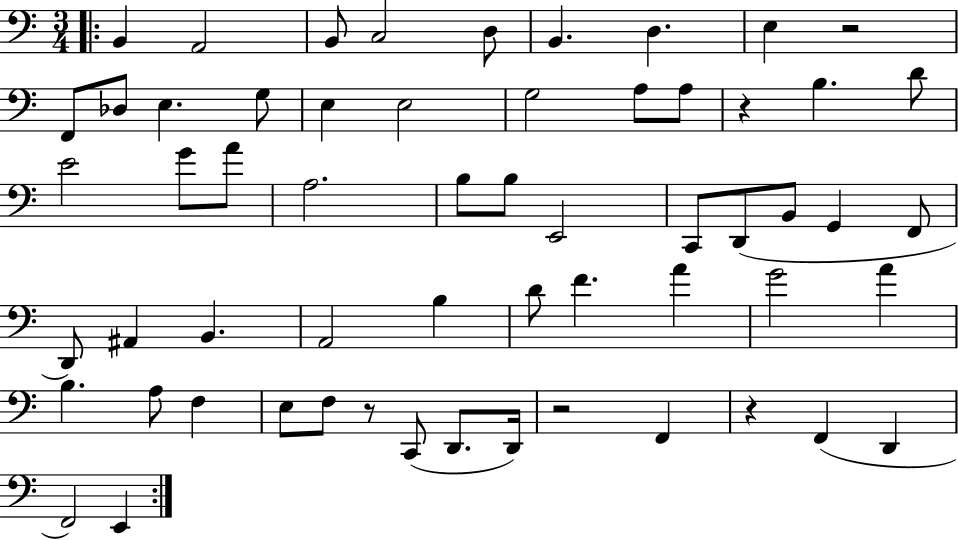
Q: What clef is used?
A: bass